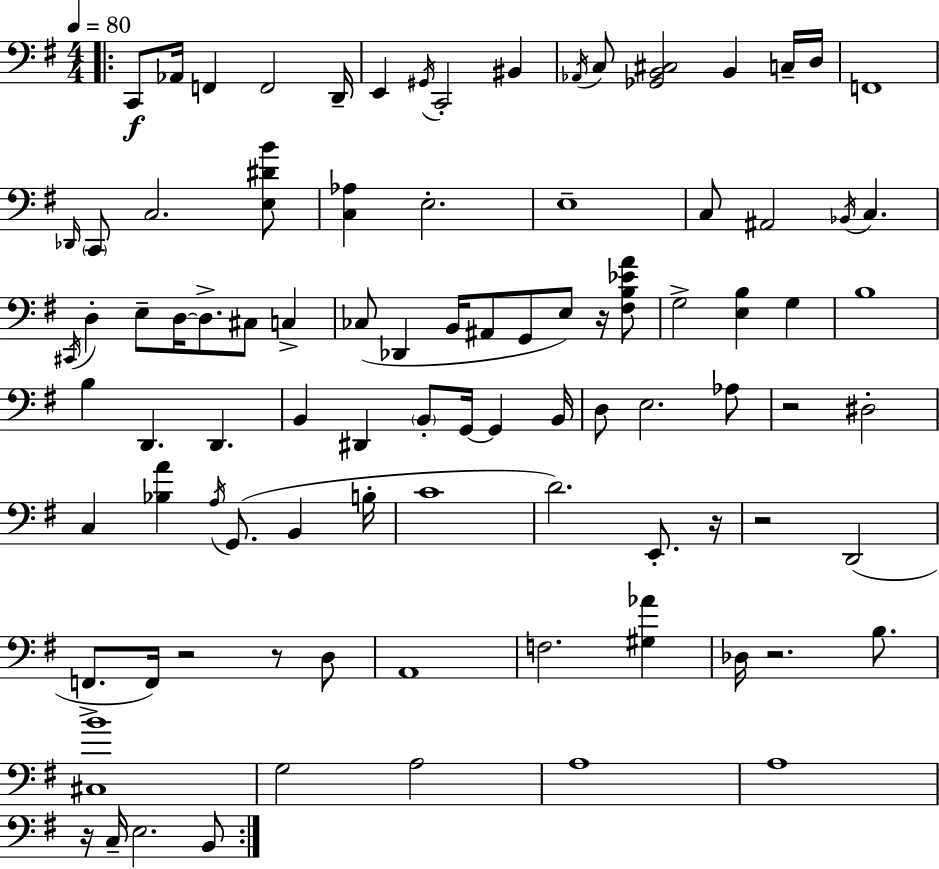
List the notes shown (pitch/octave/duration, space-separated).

C2/e Ab2/s F2/q F2/h D2/s E2/q {G#2/s} C2/h B#2/q {Ab2/s} C3/e [Gb2,B2,C#3]/h B2/q C3/s D3/s F2/w {Db2/s} C2/e C3/h. [E3,D#4,B4]/e [C3,Ab3]/q E3/h. E3/w C3/e A#2/h {Bb2/s} C3/q. {C#2/s} D3/q E3/e D3/s D3/e. C#3/e C3/q Cb3/e Db2/q B2/s A#2/e G2/e E3/e R/s [F#3,B3,Eb4,A4]/e G3/h [E3,B3]/q G3/q B3/w B3/q D2/q. D2/q. B2/q D#2/q B2/e G2/s G2/q B2/s D3/e E3/h. Ab3/e R/h D#3/h C3/q [Bb3,A4]/q {A3/s} G2/e. B2/q B3/s C4/w D4/h. E2/e. R/s R/h D2/h F2/e. F2/s R/h R/e D3/e A2/w F3/h. [G#3,Ab4]/q Db3/s R/h. B3/e. [C#3,B4]/w G3/h A3/h A3/w A3/w R/s C3/s E3/h. B2/e